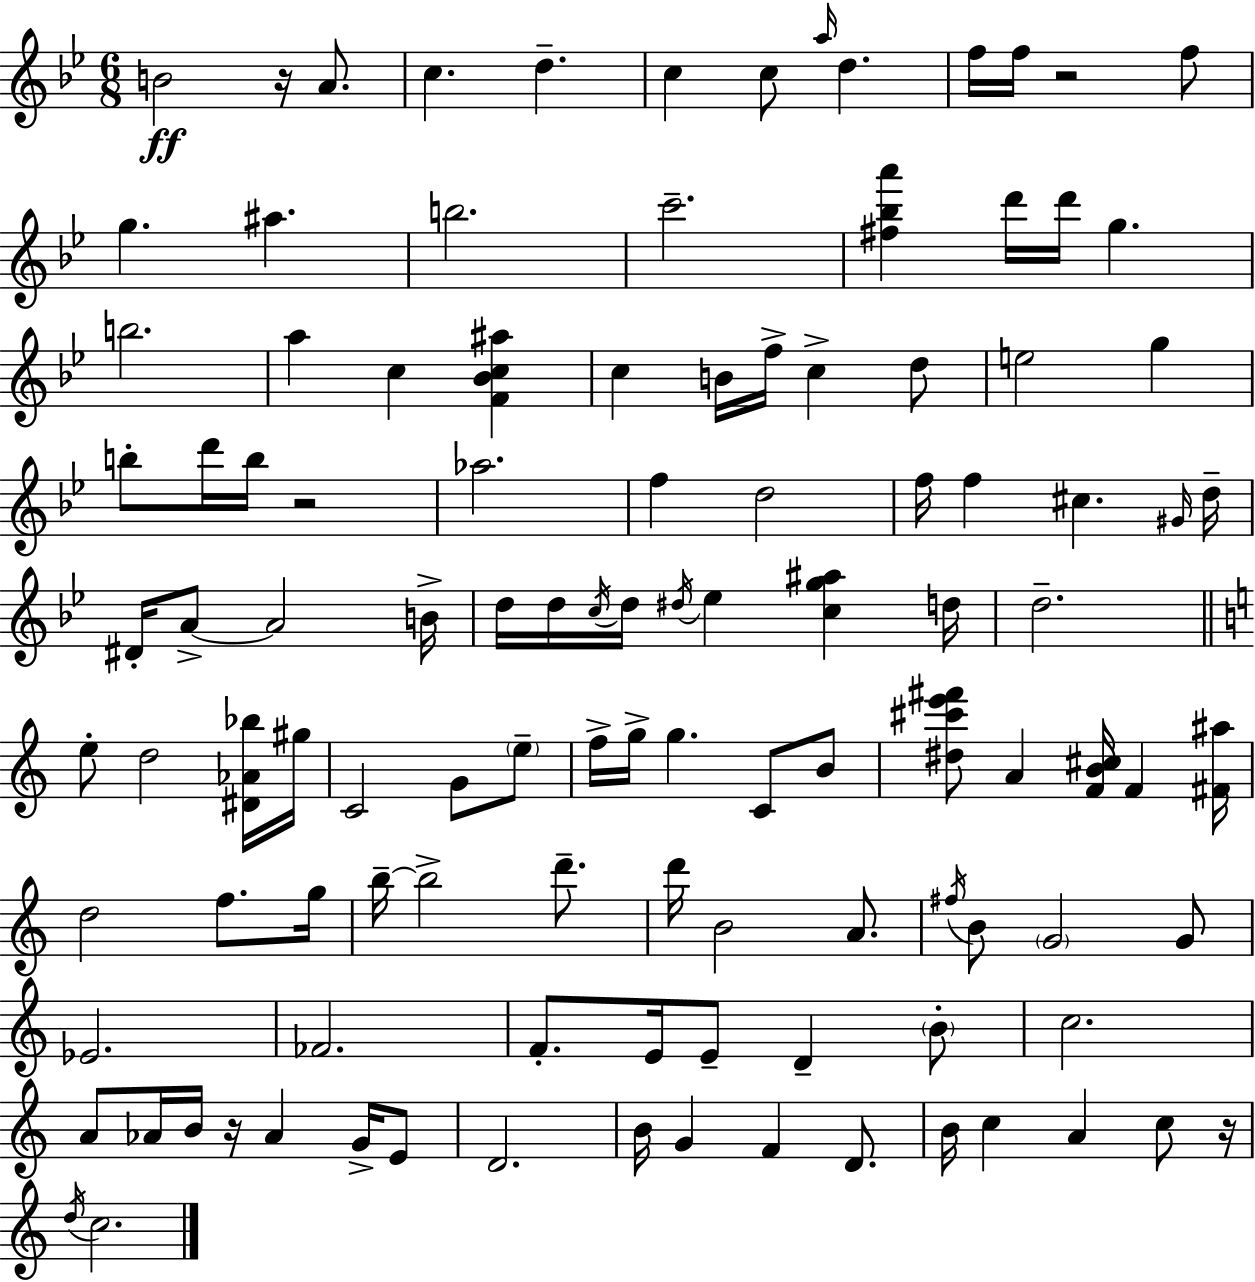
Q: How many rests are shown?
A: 5